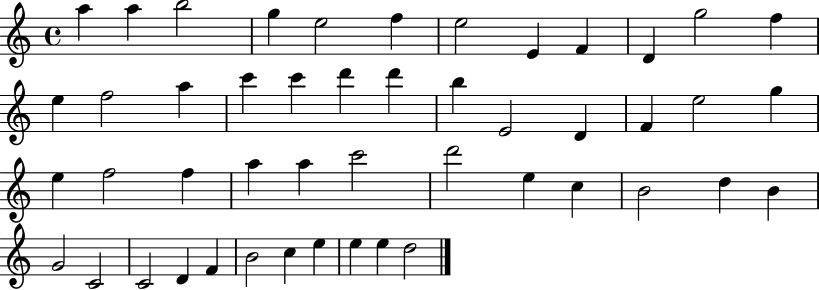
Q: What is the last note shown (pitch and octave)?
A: D5